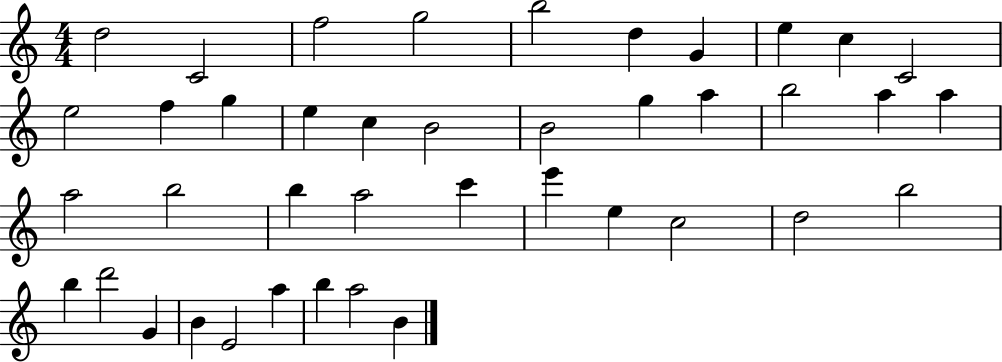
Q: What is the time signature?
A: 4/4